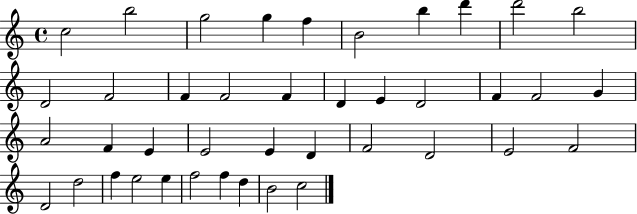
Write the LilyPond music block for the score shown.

{
  \clef treble
  \time 4/4
  \defaultTimeSignature
  \key c \major
  c''2 b''2 | g''2 g''4 f''4 | b'2 b''4 d'''4 | d'''2 b''2 | \break d'2 f'2 | f'4 f'2 f'4 | d'4 e'4 d'2 | f'4 f'2 g'4 | \break a'2 f'4 e'4 | e'2 e'4 d'4 | f'2 d'2 | e'2 f'2 | \break d'2 d''2 | f''4 e''2 e''4 | f''2 f''4 d''4 | b'2 c''2 | \break \bar "|."
}